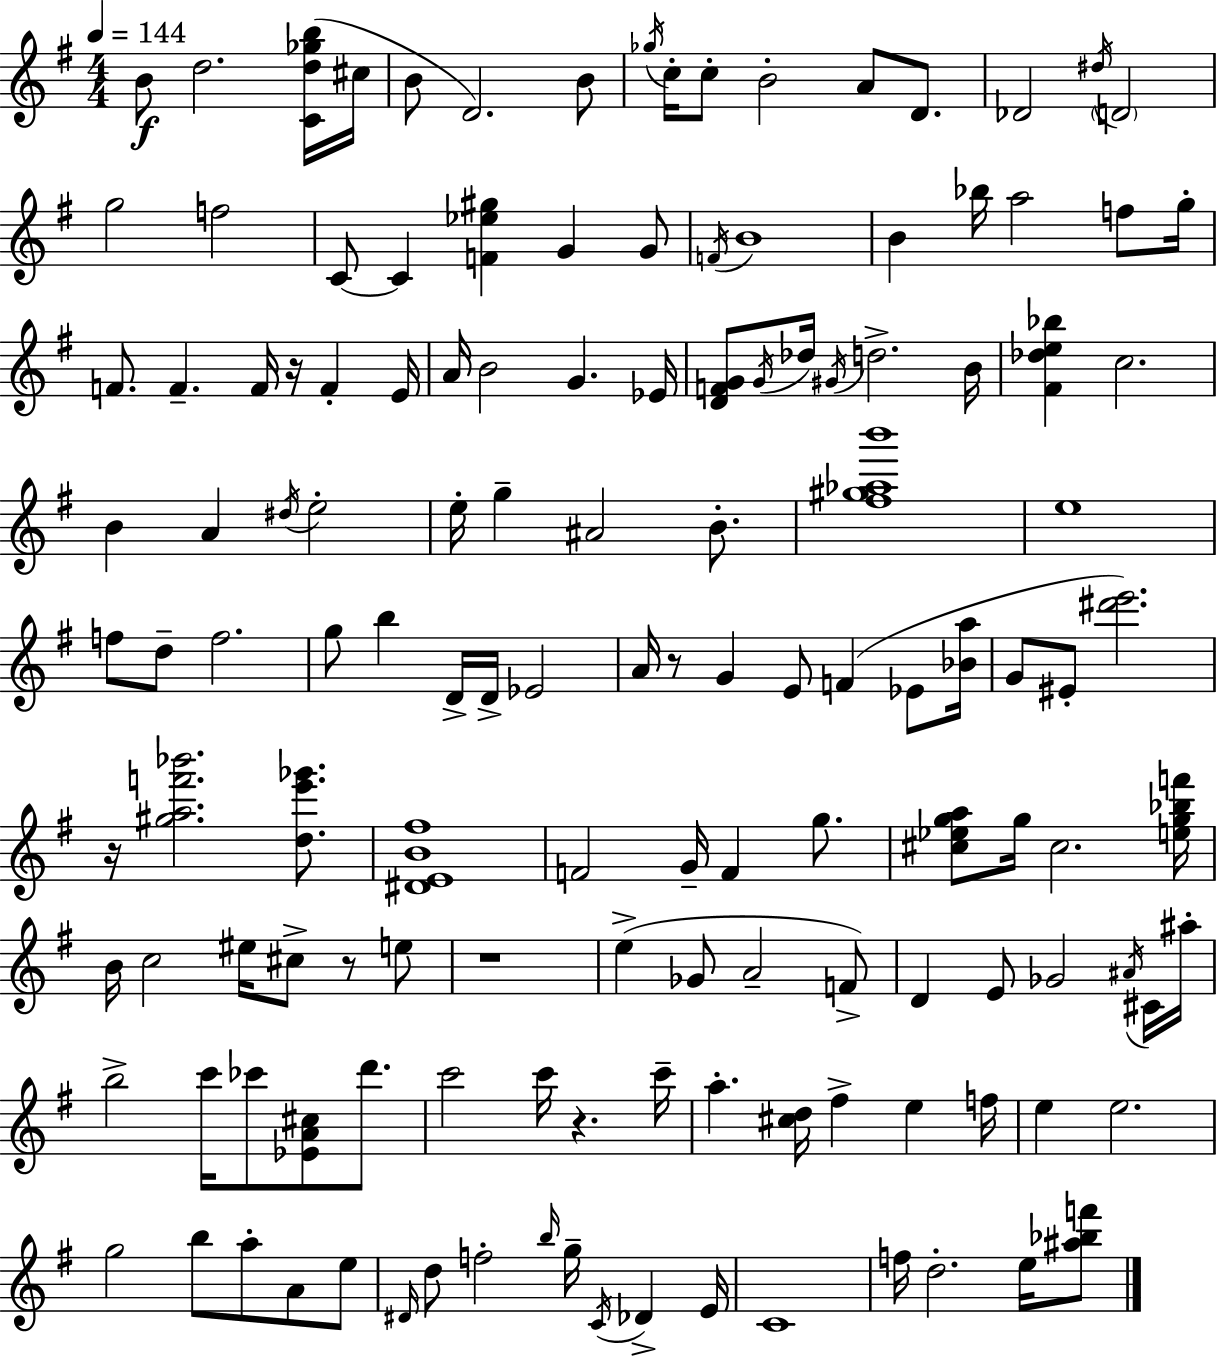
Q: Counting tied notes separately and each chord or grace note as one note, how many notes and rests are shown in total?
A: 139